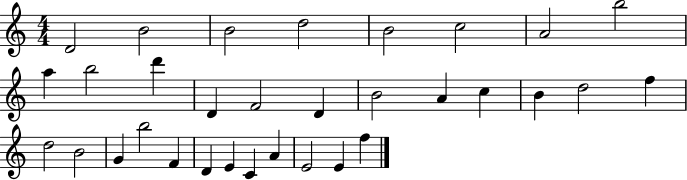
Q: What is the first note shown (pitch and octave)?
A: D4